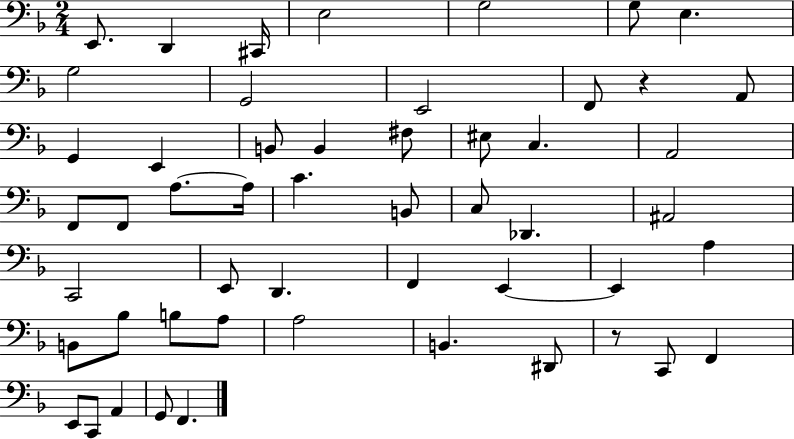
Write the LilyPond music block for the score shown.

{
  \clef bass
  \numericTimeSignature
  \time 2/4
  \key f \major
  e,8. d,4 cis,16 | e2 | g2 | g8 e4. | \break g2 | g,2 | e,2 | f,8 r4 a,8 | \break g,4 e,4 | b,8 b,4 fis8 | eis8 c4. | a,2 | \break f,8 f,8 a8.~ a16 | c'4. b,8 | c8 des,4. | ais,2 | \break c,2 | e,8 d,4. | f,4 e,4~ | e,4 a4 | \break b,8 bes8 b8 a8 | a2 | b,4. dis,8 | r8 c,8 f,4 | \break e,8 c,8 a,4 | g,8 f,4. | \bar "|."
}